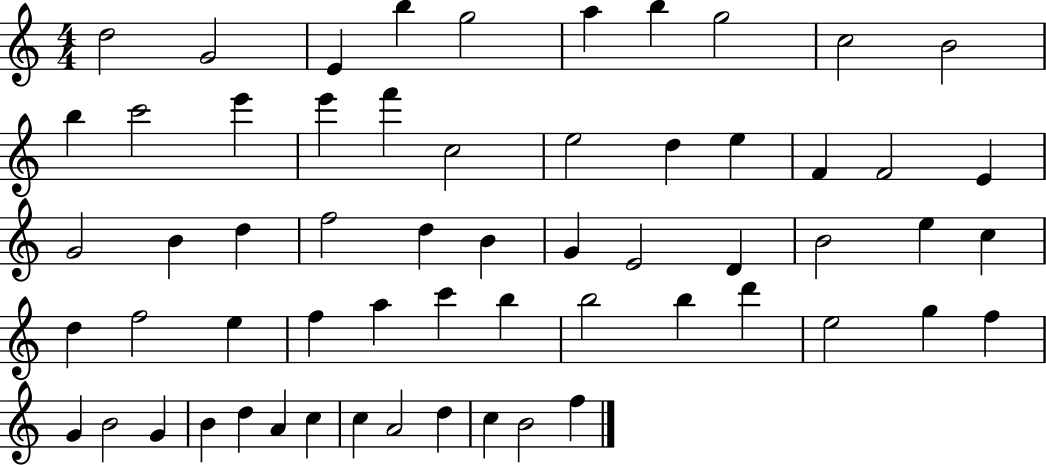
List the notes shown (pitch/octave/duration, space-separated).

D5/h G4/h E4/q B5/q G5/h A5/q B5/q G5/h C5/h B4/h B5/q C6/h E6/q E6/q F6/q C5/h E5/h D5/q E5/q F4/q F4/h E4/q G4/h B4/q D5/q F5/h D5/q B4/q G4/q E4/h D4/q B4/h E5/q C5/q D5/q F5/h E5/q F5/q A5/q C6/q B5/q B5/h B5/q D6/q E5/h G5/q F5/q G4/q B4/h G4/q B4/q D5/q A4/q C5/q C5/q A4/h D5/q C5/q B4/h F5/q